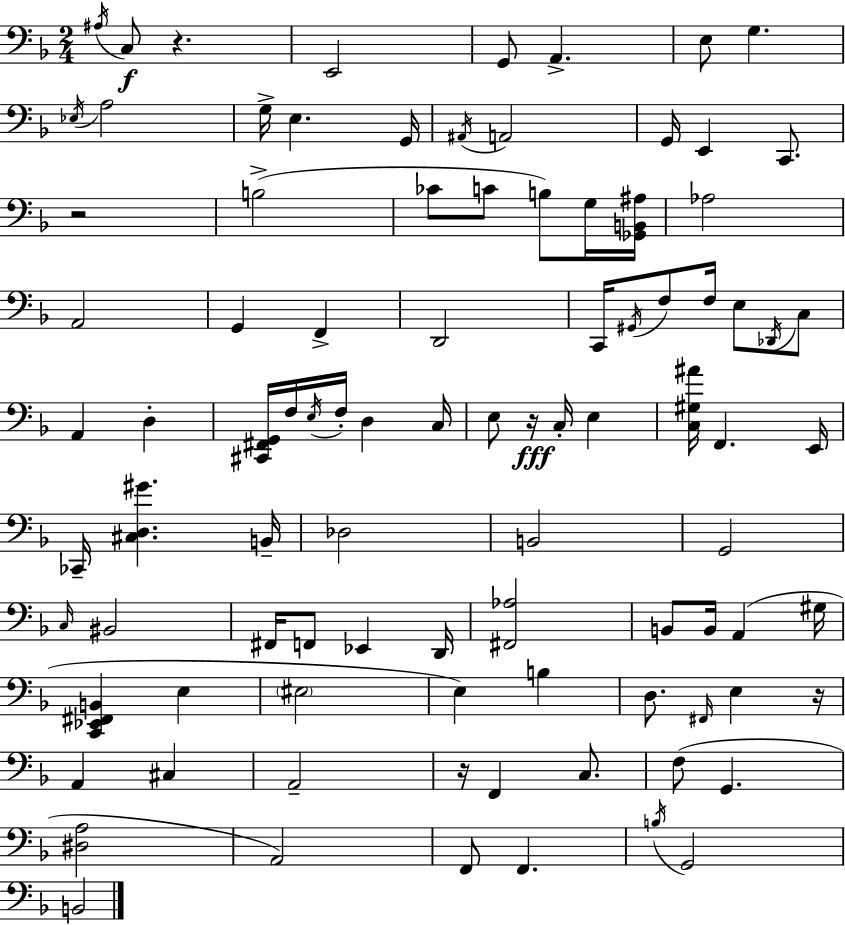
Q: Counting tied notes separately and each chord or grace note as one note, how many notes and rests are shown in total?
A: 93